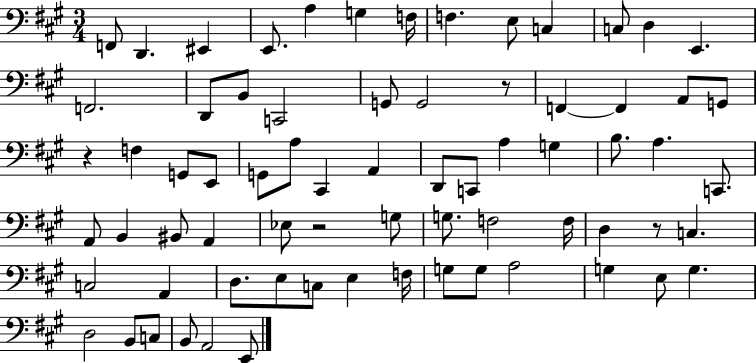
{
  \clef bass
  \numericTimeSignature
  \time 3/4
  \key a \major
  f,8 d,4. eis,4 | e,8. a4 g4 f16 | f4. e8 c4 | c8 d4 e,4. | \break f,2. | d,8 b,8 c,2 | g,8 g,2 r8 | f,4~ f,4 a,8 g,8 | \break r4 f4 g,8 e,8 | g,8 a8 cis,4 a,4 | d,8 c,8 a4 g4 | b8. a4. c,8. | \break a,8 b,4 bis,8 a,4 | ees8 r2 g8 | g8. f2 f16 | d4 r8 c4. | \break c2 a,4 | d8. e8 c8 e4 f16 | g8 g8 a2 | g4 e8 g4. | \break d2 b,8 c8 | b,8 a,2 e,8 | \bar "|."
}